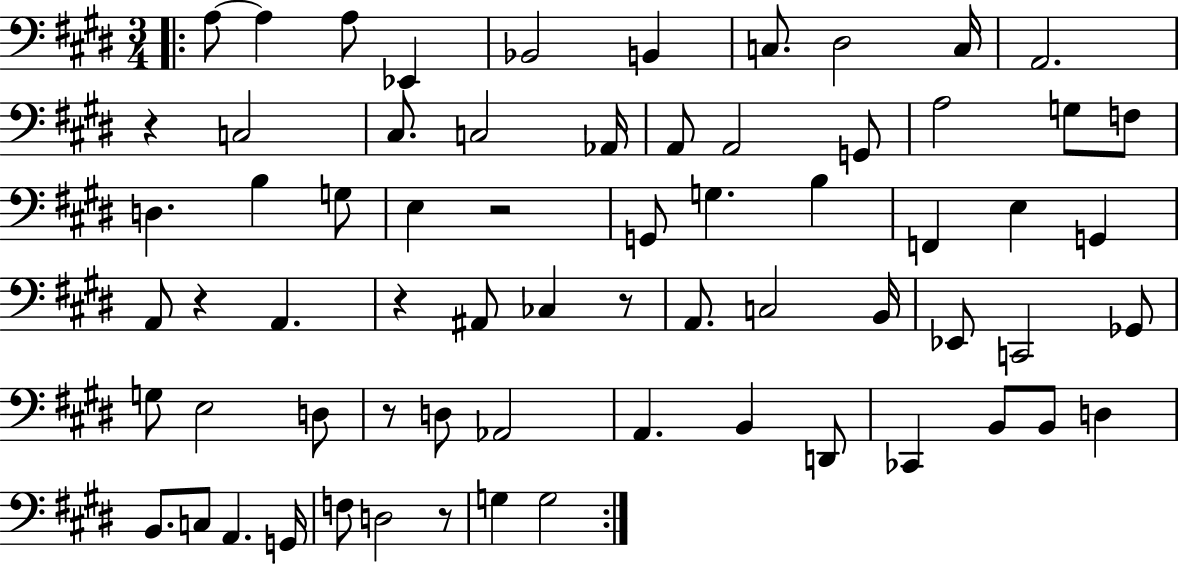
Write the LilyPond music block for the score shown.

{
  \clef bass
  \numericTimeSignature
  \time 3/4
  \key e \major
  \repeat volta 2 { \bar ".|:" a8~ a4 a8 ees,4 | bes,2 b,4 | c8. dis2 c16 | a,2. | \break r4 c2 | cis8. c2 aes,16 | a,8 a,2 g,8 | a2 g8 f8 | \break d4. b4 g8 | e4 r2 | g,8 g4. b4 | f,4 e4 g,4 | \break a,8 r4 a,4. | r4 ais,8 ces4 r8 | a,8. c2 b,16 | ees,8 c,2 ges,8 | \break g8 e2 d8 | r8 d8 aes,2 | a,4. b,4 d,8 | ces,4 b,8 b,8 d4 | \break b,8. c8 a,4. g,16 | f8 d2 r8 | g4 g2 | }
}